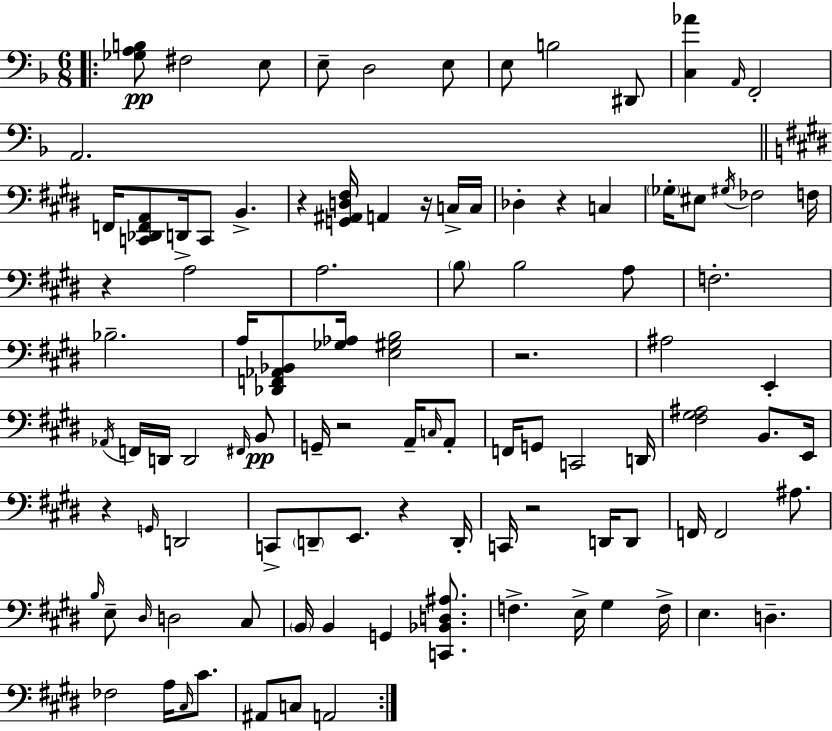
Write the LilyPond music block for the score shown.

{
  \clef bass
  \numericTimeSignature
  \time 6/8
  \key f \major
  \repeat volta 2 { \bar ".|:" <ges a b>8\pp fis2 e8 | e8-- d2 e8 | e8 b2 dis,8 | <c aes'>4 \grace { a,16 } f,2-. | \break a,2. | \bar "||" \break \key e \major f,16 <c, des, f, a,>8 d,16-> c,8 b,4.-> | r4 <g, ais, d fis>16 a,4 r16 c16-> c16 | des4-. r4 c4 | \parenthesize ges16-. eis8 \acciaccatura { gis16 } fes2 f16 | \break r4 a2 | a2. | \parenthesize b8 b2 a8 | f2.-. | \break bes2.-- | a16 <des, f, aes, bes,>8 <ges aes>16 <e gis b>2 | r2. | ais2 e,4-. | \break \acciaccatura { aes,16 } f,16 d,16 d,2 \grace { fis,16 }\pp b,8 | g,16-- r2 a,16-- \grace { c16 } a,8-. | f,16 g,8 c,2 d,16 | <fis gis ais>2 b,8. e,16 | \break r4 \grace { g,16 } d,2 | c,8-> \parenthesize d,8-- e,8. r4 d,16-. | c,16 r2 d,16 d,8 | f,16 f,2 ais8. | \break \grace { b16 } e8-- \grace { dis16 } d2 cis8 | \parenthesize b,16 b,4 g,4 <c, bes, d ais>8. | f4.-> e16-> gis4 f16-> | e4. d4.-- | \break fes2 a16 \grace { cis16 } cis'8. | ais,8 c8 a,2 | }
}